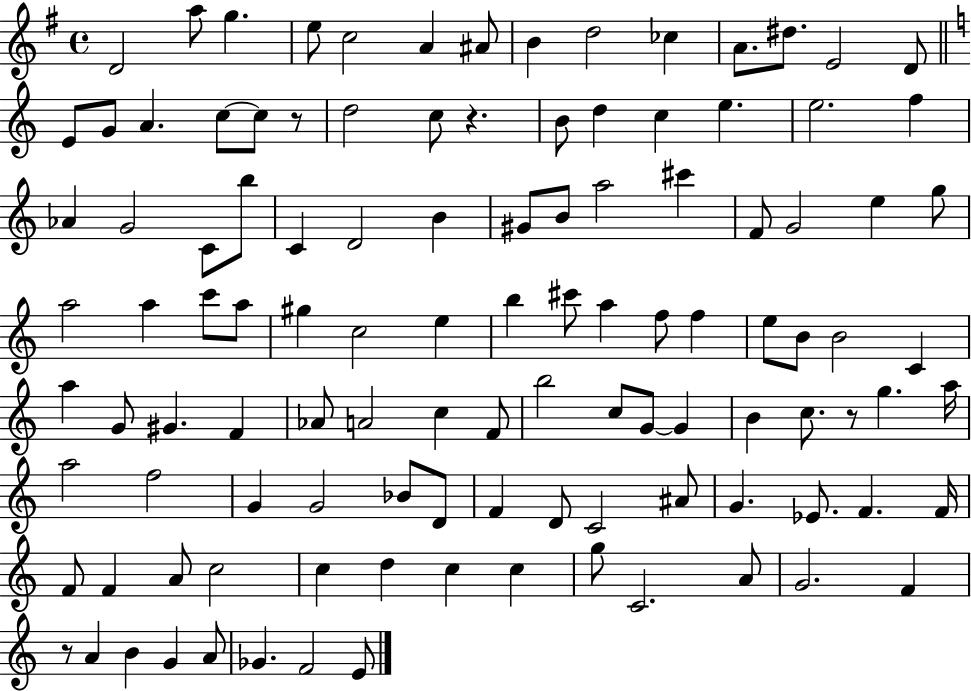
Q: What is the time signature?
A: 4/4